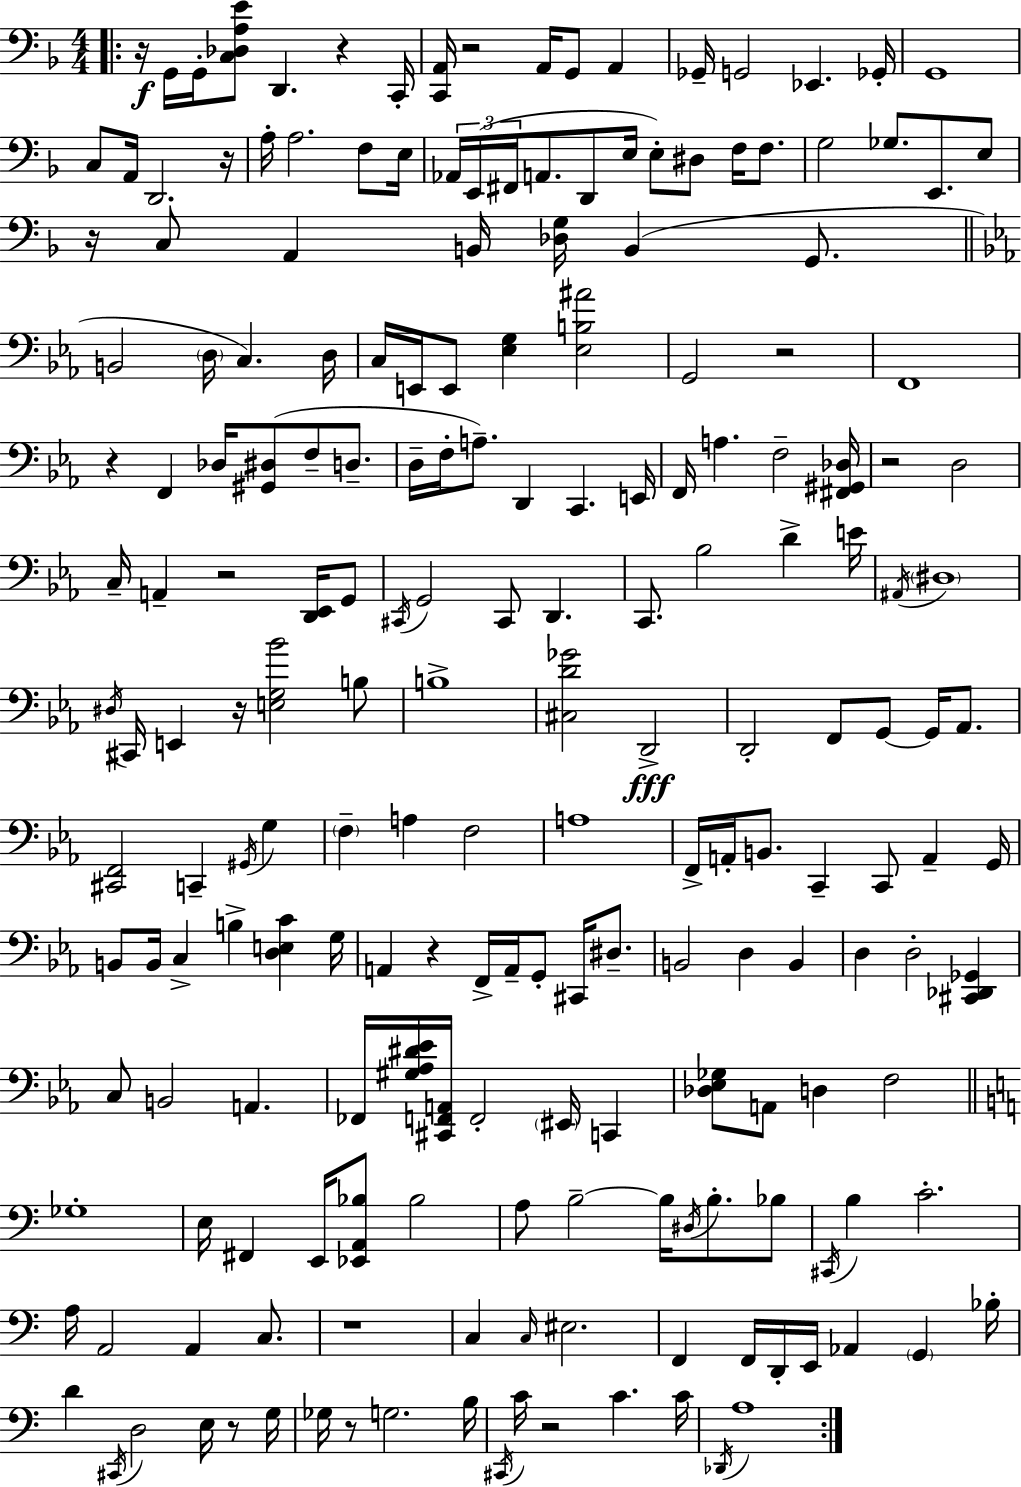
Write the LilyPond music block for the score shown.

{
  \clef bass
  \numericTimeSignature
  \time 4/4
  \key d \minor
  \repeat volta 2 { \bar ".|:" r16\f g,16 g,16-. <c des a e'>8 d,4. r4 c,16-. | <c, a,>16 r2 a,16 g,8 a,4 | ges,16-- g,2 ees,4. ges,16-. | g,1 | \break c8 a,16 d,2. r16 | a16-. a2. f8 e16 | \tuplet 3/2 { aes,16 e,16( fis,16 } a,8. d,8 e16 e8-.) dis8 f16 f8. | g2 ges8. e,8. e8 | \break r16 c8 a,4 b,16 <des g>16 b,4( g,8. | \bar "||" \break \key c \minor b,2 \parenthesize d16 c4.) d16 | c16 e,16 e,8 <ees g>4 <ees b ais'>2 | g,2 r2 | f,1 | \break r4 f,4 des16 <gis, dis>8( f8-- d8.-- | d16-- f16-. a8.--) d,4 c,4. e,16 | f,16 a4. f2-- <fis, gis, des>16 | r2 d2 | \break c16-- a,4-- r2 <d, ees,>16 g,8 | \acciaccatura { cis,16 } g,2 cis,8 d,4. | c,8. bes2 d'4-> e'16 | \acciaccatura { ais,16 } \parenthesize dis1 | \break \acciaccatura { dis16 } cis,16 e,4 r16 <e g bes'>2 b8 | b1-> | <cis d' ges'>2 d,2->\fff | d,2-. f,8 g,8~ g,16 aes,8. | \break <cis, f,>2 c,4-- \acciaccatura { gis,16 } g4 | \parenthesize f4-- a4 f2 | a1 | f,16-> a,16-. b,8. c,4-- c,8 a,4-- g,16 | \break b,8 b,16 c4-> b4-> <d e c'>4 g16 | a,4 r4 f,16-> a,16-- g,8-. cis,16 dis8.-- | b,2 d4 b,4 | d4 d2-. <cis, des, ges,>4 | \break c8 b,2 a,4. | fes,16 <gis aes dis' ees'>16 <cis, f, a,>16 f,2-. \parenthesize eis,16 c,4 | <des ees ges>8 a,8 d4 f2 | \bar "||" \break \key c \major ges1-. | e16 fis,4 e,16 <ees, a, bes>8 bes2 | a8 b2--~ b16 \acciaccatura { dis16 } b8.-. bes8 | \acciaccatura { cis,16 } b4 c'2.-. | \break a16 a,2 a,4 c8. | r1 | c4 \grace { c16 } eis2. | f,4 f,16 d,16-. e,16 aes,4 \parenthesize g,4 bes16-. | \break d'4 \acciaccatura { cis,16 } d2 e16 r8 g16 | ges16 r8 g2. b16 | \acciaccatura { cis,16 } c'16 r2 c'4. c'16 | \acciaccatura { des,16 } a1 | \break }
}